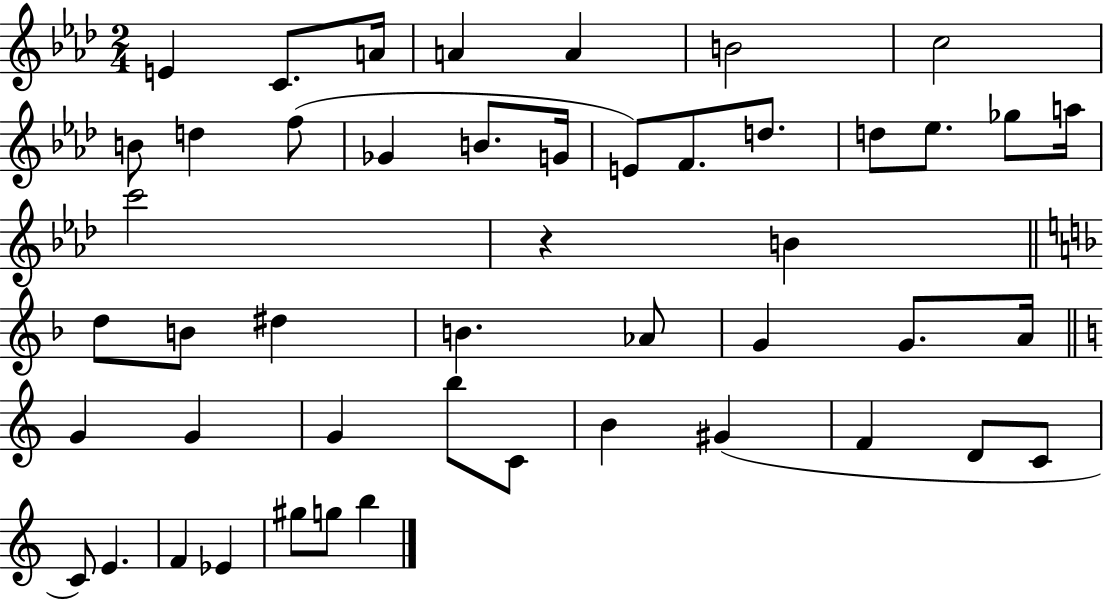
E4/q C4/e. A4/s A4/q A4/q B4/h C5/h B4/e D5/q F5/e Gb4/q B4/e. G4/s E4/e F4/e. D5/e. D5/e Eb5/e. Gb5/e A5/s C6/h R/q B4/q D5/e B4/e D#5/q B4/q. Ab4/e G4/q G4/e. A4/s G4/q G4/q G4/q B5/e C4/e B4/q G#4/q F4/q D4/e C4/e C4/e E4/q. F4/q Eb4/q G#5/e G5/e B5/q